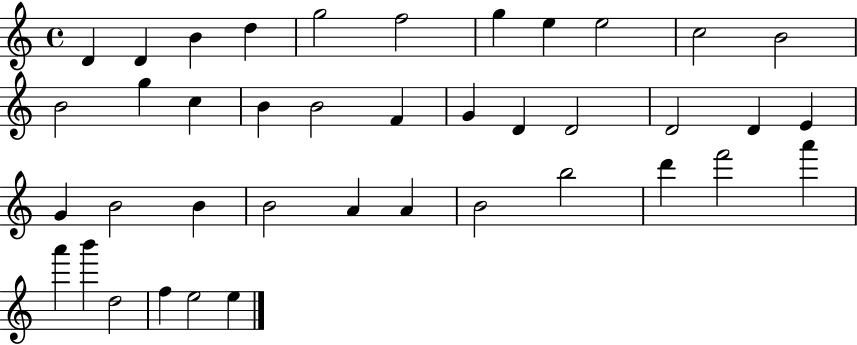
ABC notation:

X:1
T:
M:C
L:1/8
K:C
D2 D2 B2 d2 | g4 f4 | g2 e2 e4 | c4 B4 |
B4 g2 c2 | B2 B4 F2 | G2 D2 D4 | D4 D2 E2 |
G2 B4 B2 | B4 A2 A2 | B4 b4 | d'2 f'4 a'2 |
a'2 b'2 d4 | f2 e4 e2 |]